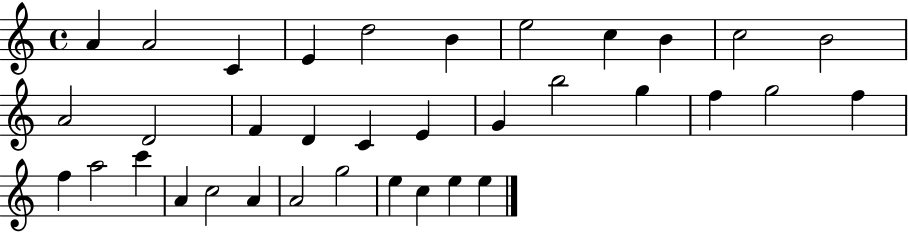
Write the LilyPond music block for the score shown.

{
  \clef treble
  \time 4/4
  \defaultTimeSignature
  \key c \major
  a'4 a'2 c'4 | e'4 d''2 b'4 | e''2 c''4 b'4 | c''2 b'2 | \break a'2 d'2 | f'4 d'4 c'4 e'4 | g'4 b''2 g''4 | f''4 g''2 f''4 | \break f''4 a''2 c'''4 | a'4 c''2 a'4 | a'2 g''2 | e''4 c''4 e''4 e''4 | \break \bar "|."
}